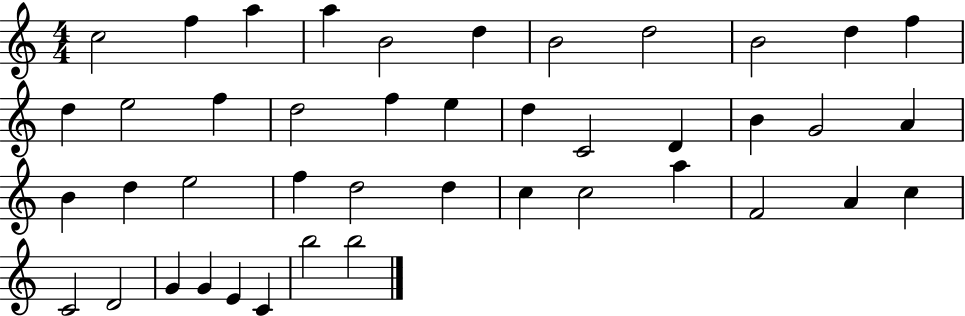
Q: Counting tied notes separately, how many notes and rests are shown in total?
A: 43